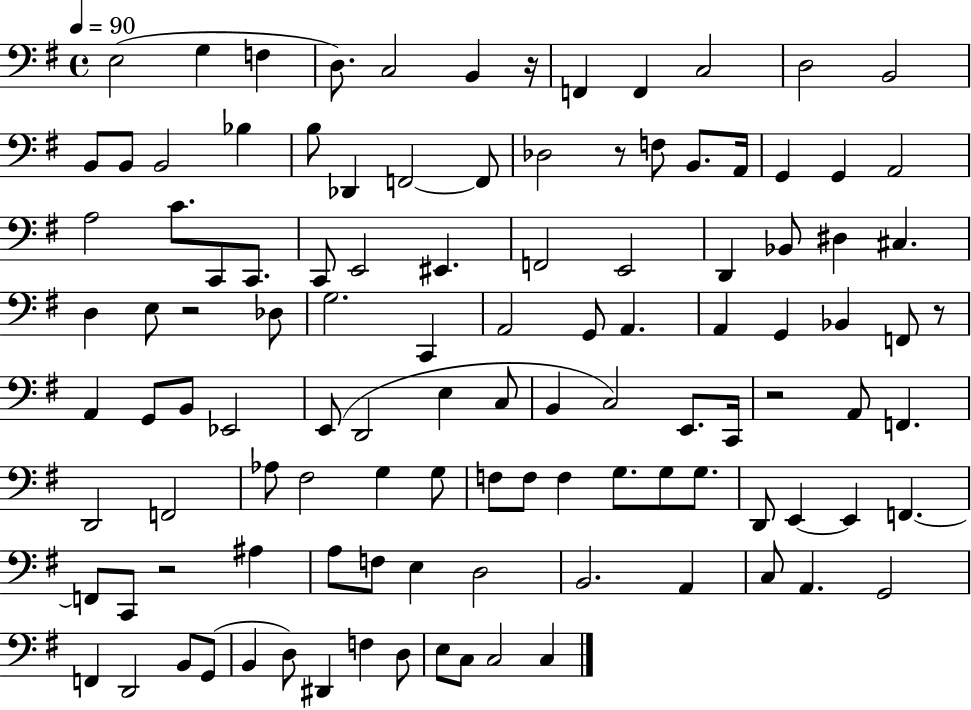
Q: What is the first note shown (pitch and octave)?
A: E3